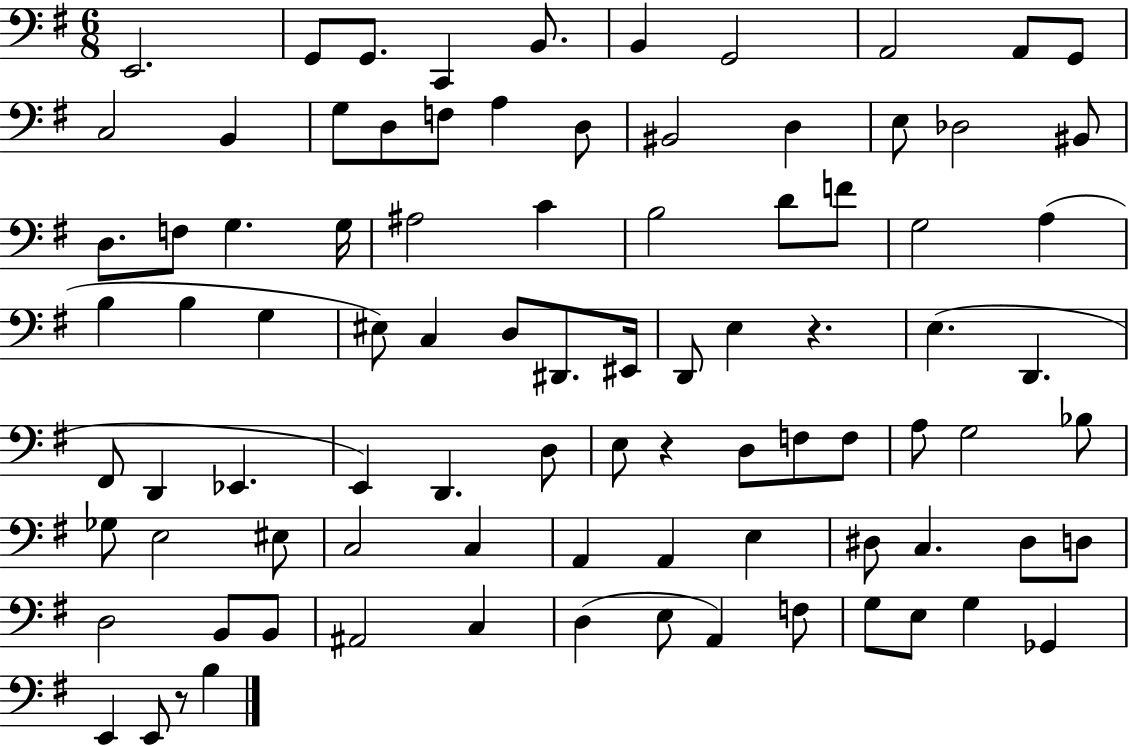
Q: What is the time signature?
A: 6/8